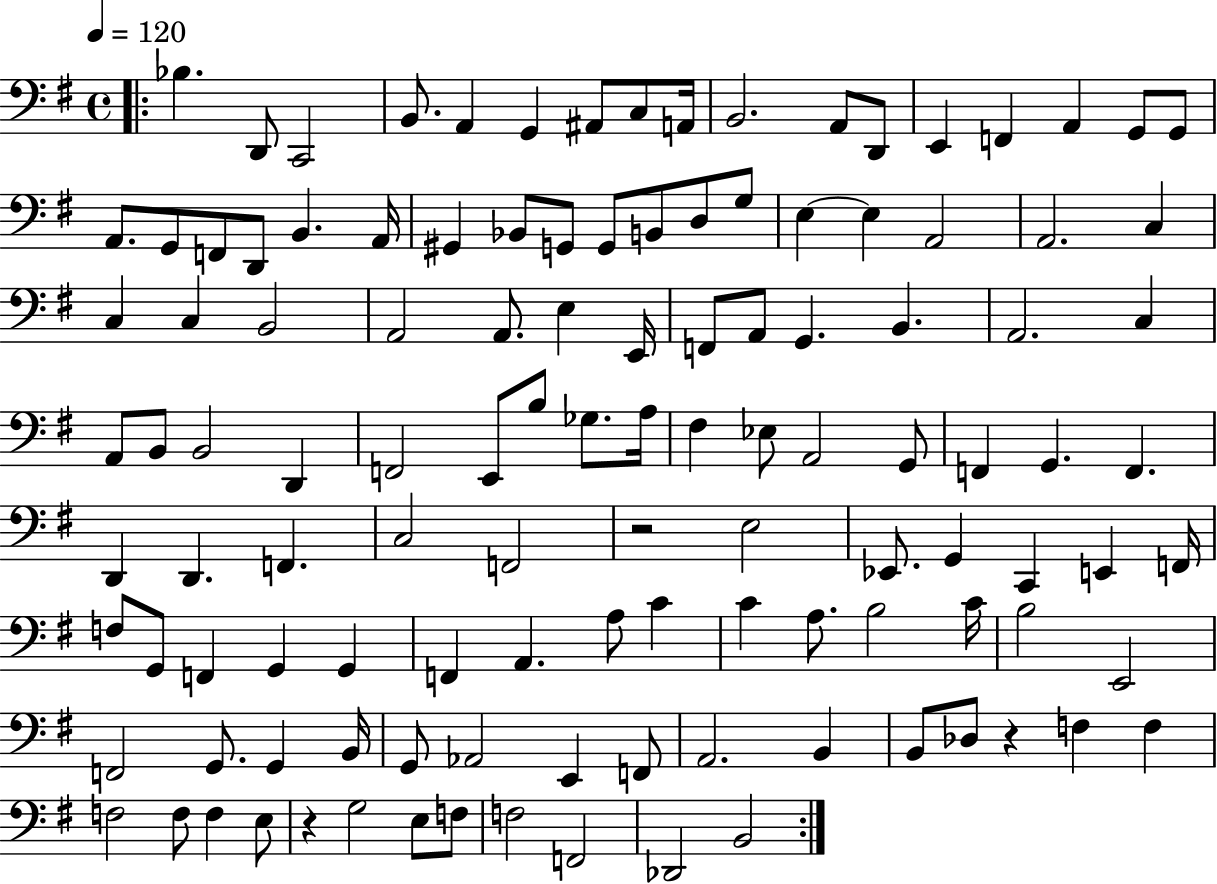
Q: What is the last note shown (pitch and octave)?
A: B2